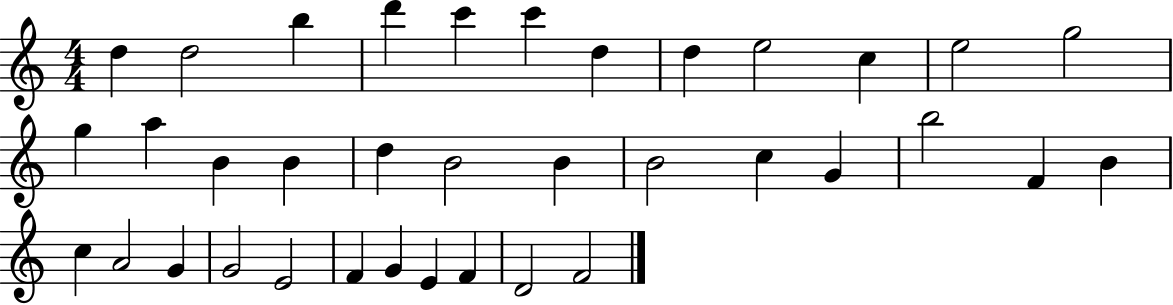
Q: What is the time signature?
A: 4/4